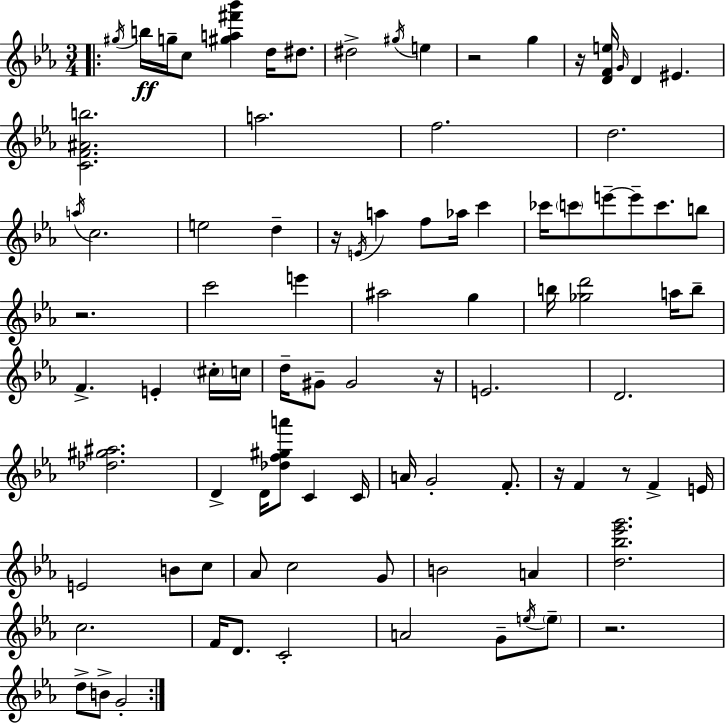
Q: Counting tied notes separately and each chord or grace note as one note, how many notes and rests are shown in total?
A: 91